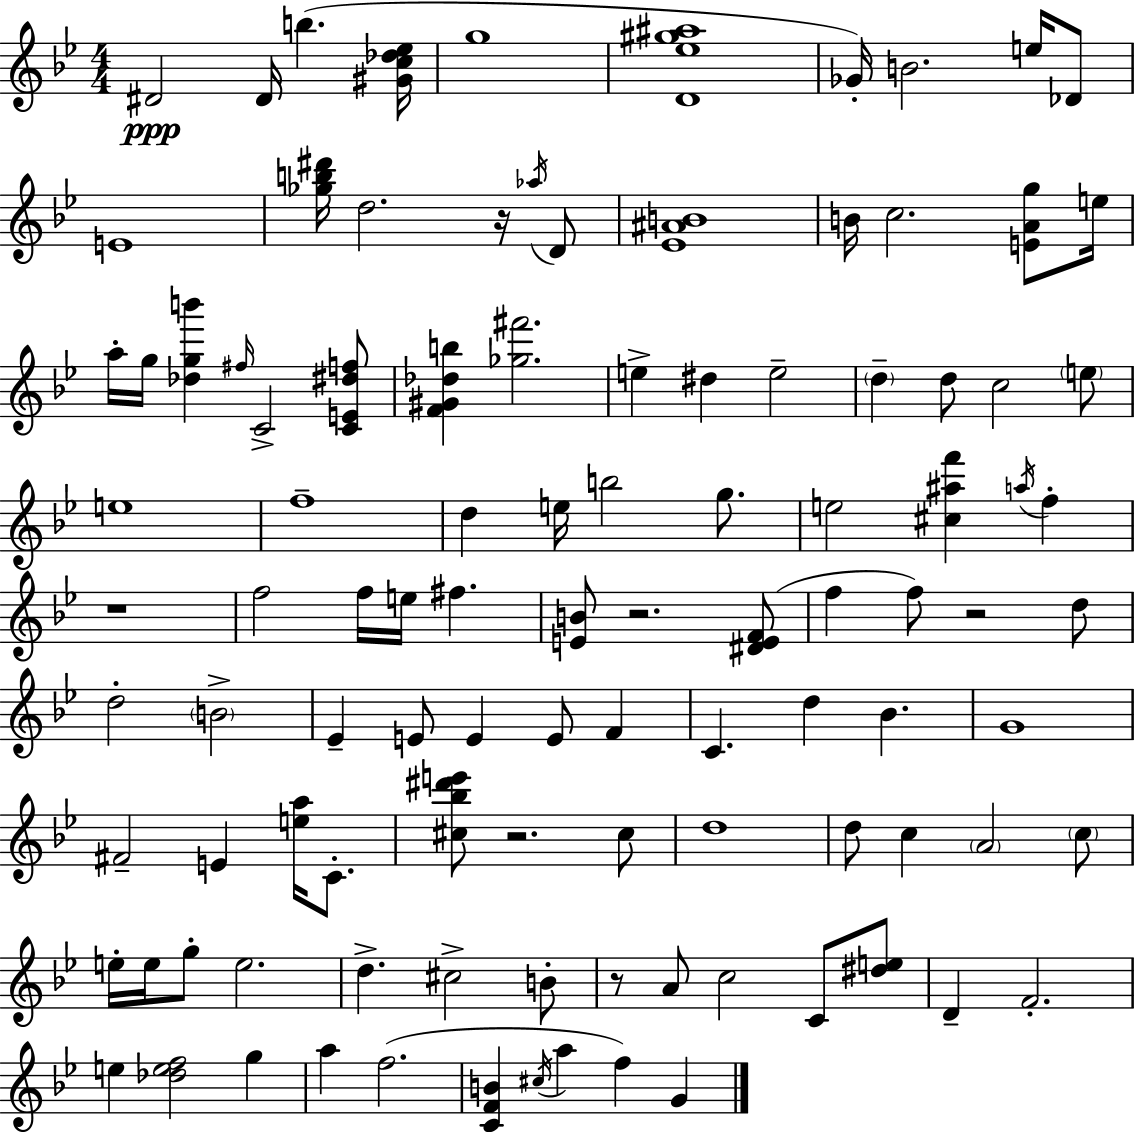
{
  \clef treble
  \numericTimeSignature
  \time 4/4
  \key g \minor
  dis'2\ppp dis'16 b''4.( <gis' c'' des'' ees''>16 | g''1 | <d' ees'' gis'' ais''>1 | ges'16-.) b'2. e''16 des'8 | \break e'1 | <ges'' b'' dis'''>16 d''2. r16 \acciaccatura { aes''16 } d'8 | <ees' ais' b'>1 | b'16 c''2. <e' a' g''>8 e''16 | \break a''16-. g''16 <des'' g'' b'''>4 \grace { fis''16 } c'2-> <c' e' dis'' f''>8 | <f' gis' des'' b''>4 <ges'' fis'''>2. | e''4-> dis''4 e''2-- | \parenthesize d''4-- d''8 c''2 \parenthesize e''8 | \break e''1 | f''1-- | d''4 e''16 b''2 g''8. | e''2 <cis'' ais'' f'''>4 \acciaccatura { a''16 } f''4-. | \break r1 | f''2 f''16 e''16 fis''4. | <e' b'>8 r2. <dis' e' f'>8( | f''4 f''8) r2 d''8 | \break d''2-. \parenthesize b'2-> | ees'4-- e'8 e'4 e'8 f'4 | c'4. d''4 bes'4. | g'1 | \break fis'2-- e'4 <e'' a''>16 c'8.-. | <cis'' bes'' dis''' e'''>8 r2. cis''8 | d''1 | d''8 c''4 \parenthesize a'2 \parenthesize c''8 | \break e''16-. e''16 g''8-. e''2. | d''4.-> cis''2-> b'8-. | r8 a'8 c''2 c'8 <dis'' e''>8 | d'4-- f'2.-. | \break e''4 <des'' e'' f''>2 g''4 | a''4 f''2.( | <c' f' b'>4 \acciaccatura { cis''16 } a''4 f''4) g'4 | \bar "|."
}